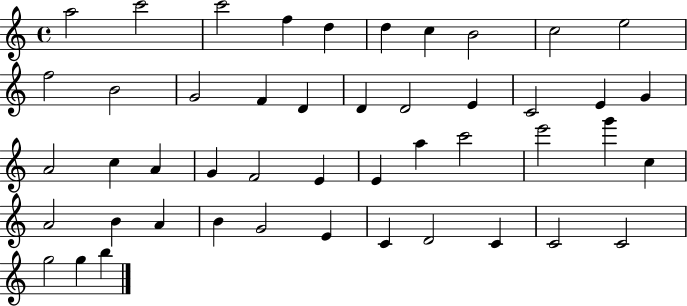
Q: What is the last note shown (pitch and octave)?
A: B5